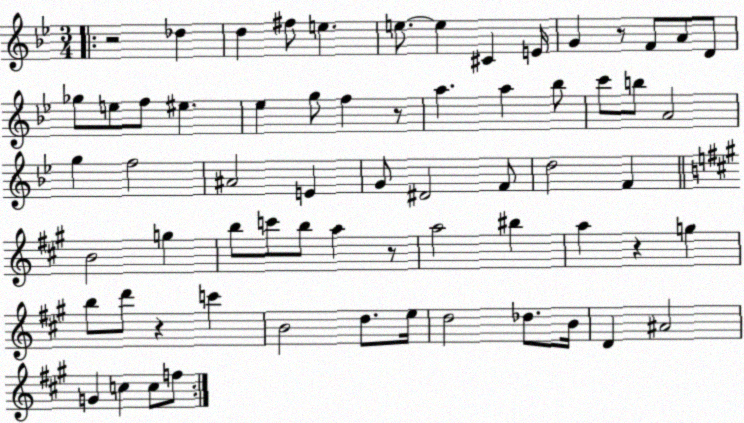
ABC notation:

X:1
T:
M:3/4
L:1/8
K:Bb
|: z4 _d2 | d2 ^f =e3 | =e3/2- =e2 ^C2 =E/2 | G2 z F A D |
_g =e f ^e3 | e2 g f2 z | a3 a2 b | c' =b A4 |
g2 f4 | ^A4 =E2 | G ^D4 F | d4 F2 ||
K:A
B4 =g2 | b =c' b a2 z | a4 ^b2 | a2 z2 =g2 |
b d' z2 =c'2 | B4 d3/2 e/2 | d4 _d3/2 B/2 | D2 ^A4 |
=G2 =c2 =c =f :|